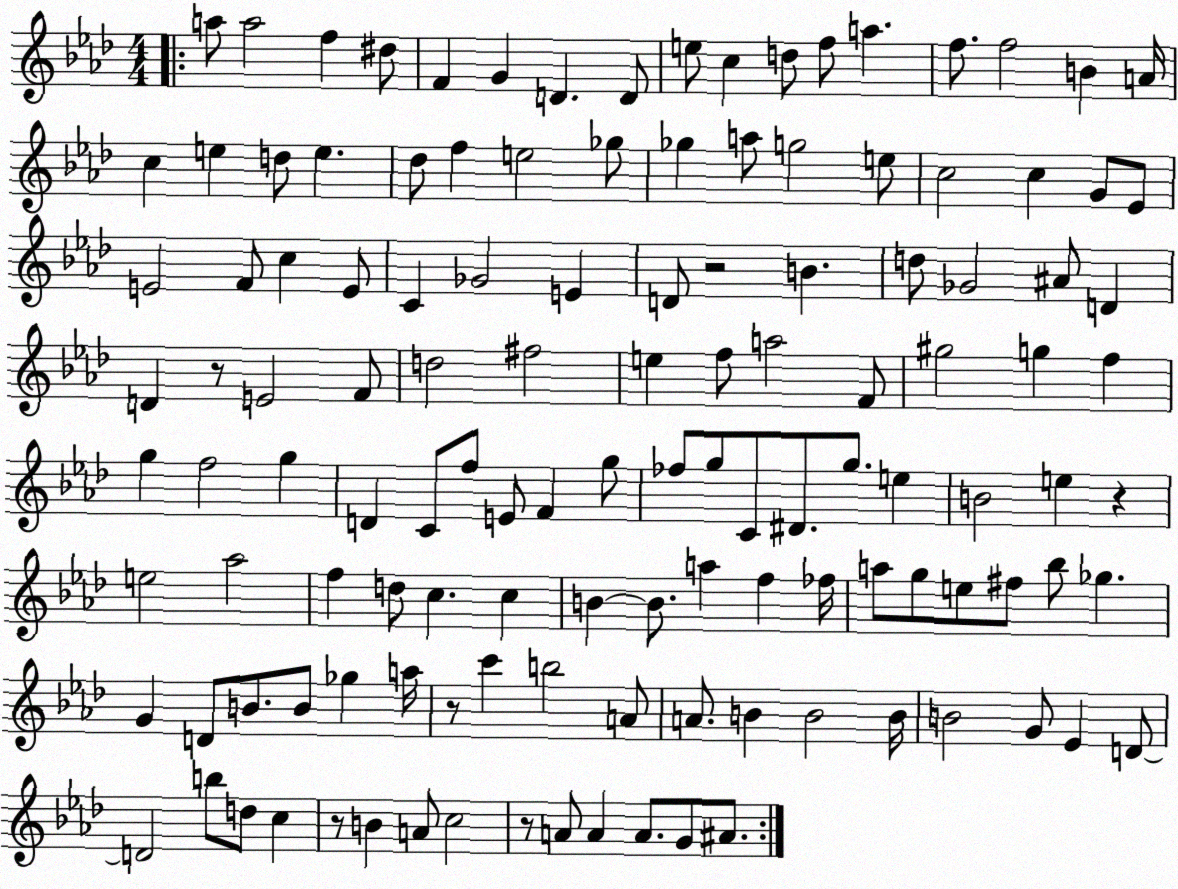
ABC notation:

X:1
T:
M:4/4
L:1/8
K:Ab
|: =a =a4 f2 ^d | F2 G2 =D3 =D | =e c2 =d f =a3 | f3/2 f4 =B2 =A/2 |
c2 =e2 =d =e3 | d f2 =e4 _g | _g2 =a =g4 =e | c4 c2 G E |
=E4 F c2 =E | C2 _G4 =E2 | =D z4 =B3 | =d _G4 ^A =D2 |
=D2 z =E4 F | =d4 ^f4 | =e2 f =a4 F | ^g4 =g2 f2 |
g2 f4 g2 | =D2 C f =E F2 g | _f g C ^D3/2 g3/2 =e2 | =B4 =e2 z2 |
=e4 a4 | f2 =d c3 c2 | =B2- =B3/2 =a2 f2 _f/2 | =a g =e ^f b _g3 |
G2 =D =B3/2 =B _g2 =a/2 | z c'2 =b4 =A | =A3/2 =B2 =B4 =B/2 | =B4 G E2 =D- |
=D4 =b =d c2 | z =B2 =A c4 | z =A =A2 =A3/2 G ^A3/2 :|